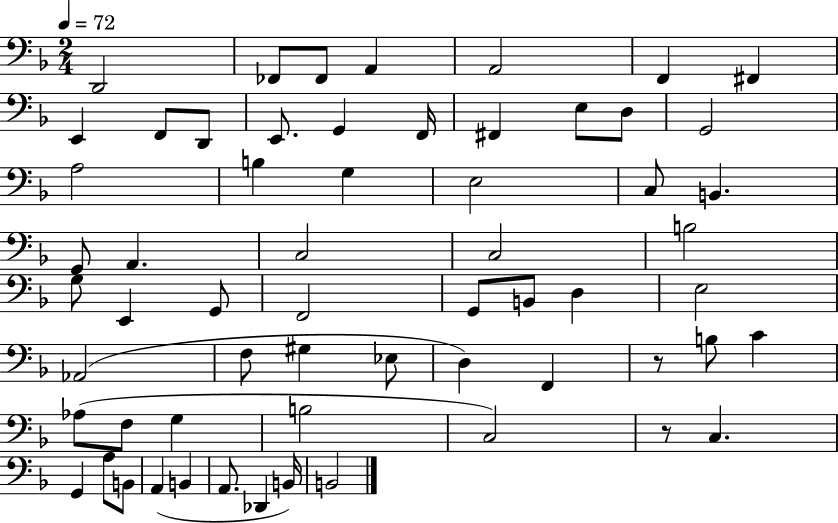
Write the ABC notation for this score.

X:1
T:
M:2/4
L:1/8
Q:1/4=72
K:F clef=bass
D,,4 | _F,, _F,, A,,2 | A,,4 | F,,2 ^F,,2 |
E,,2 F,, D,, | E,,3/2 G,,2 F,,/2 | ^F,,2 E, D, | G,,4 |
A,4 | =B,2 G,2 | E,4 | C, =B,,3 |
G,, A,,3 | C,4 | C,4 | =B,4 |
G, E,,2 G,, | F,,4 | G,, =B,, D,2 | E,4 |
(_A,,4 | F, ^G,2 _E, | D,2) F,,2 | z =B, C2 |
(_A, F, G,2 | =B,4 | C,4) | z C,3 |
G,,2 A, =B,, | (A,,2 =B,,2 | A,,3/2 _D,,2 =B,,/2) | =B,,4 |]